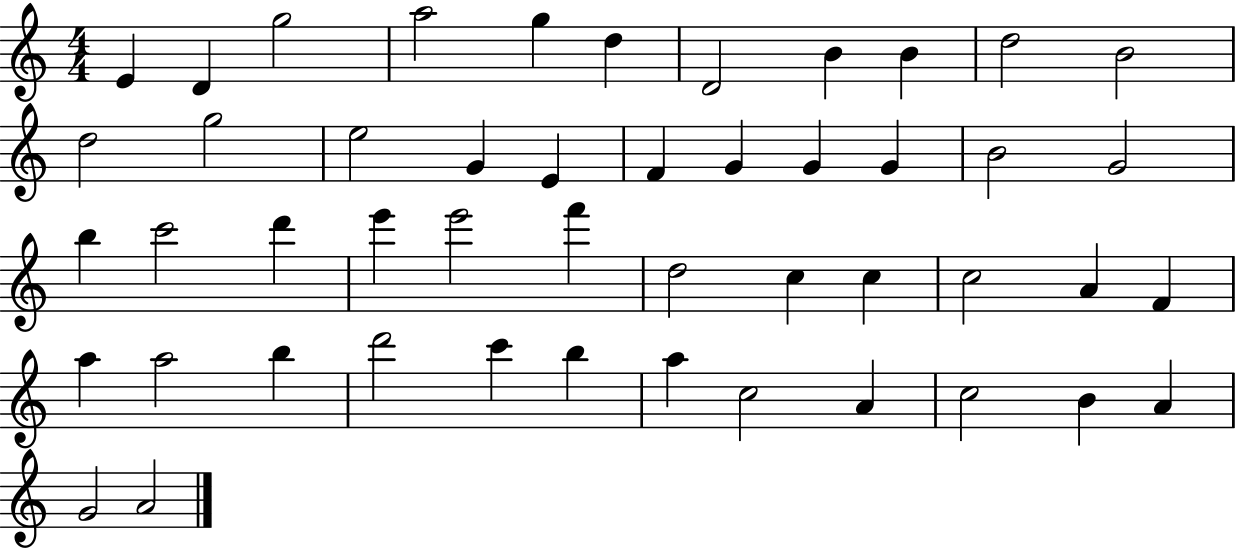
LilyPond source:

{
  \clef treble
  \numericTimeSignature
  \time 4/4
  \key c \major
  e'4 d'4 g''2 | a''2 g''4 d''4 | d'2 b'4 b'4 | d''2 b'2 | \break d''2 g''2 | e''2 g'4 e'4 | f'4 g'4 g'4 g'4 | b'2 g'2 | \break b''4 c'''2 d'''4 | e'''4 e'''2 f'''4 | d''2 c''4 c''4 | c''2 a'4 f'4 | \break a''4 a''2 b''4 | d'''2 c'''4 b''4 | a''4 c''2 a'4 | c''2 b'4 a'4 | \break g'2 a'2 | \bar "|."
}